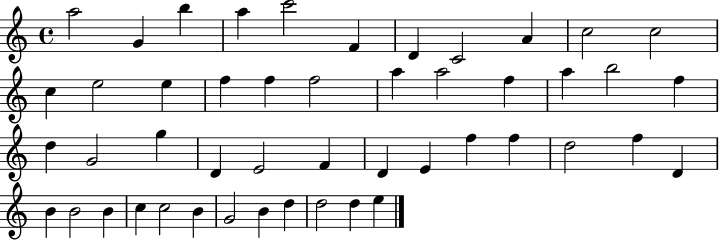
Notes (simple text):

A5/h G4/q B5/q A5/q C6/h F4/q D4/q C4/h A4/q C5/h C5/h C5/q E5/h E5/q F5/q F5/q F5/h A5/q A5/h F5/q A5/q B5/h F5/q D5/q G4/h G5/q D4/q E4/h F4/q D4/q E4/q F5/q F5/q D5/h F5/q D4/q B4/q B4/h B4/q C5/q C5/h B4/q G4/h B4/q D5/q D5/h D5/q E5/q